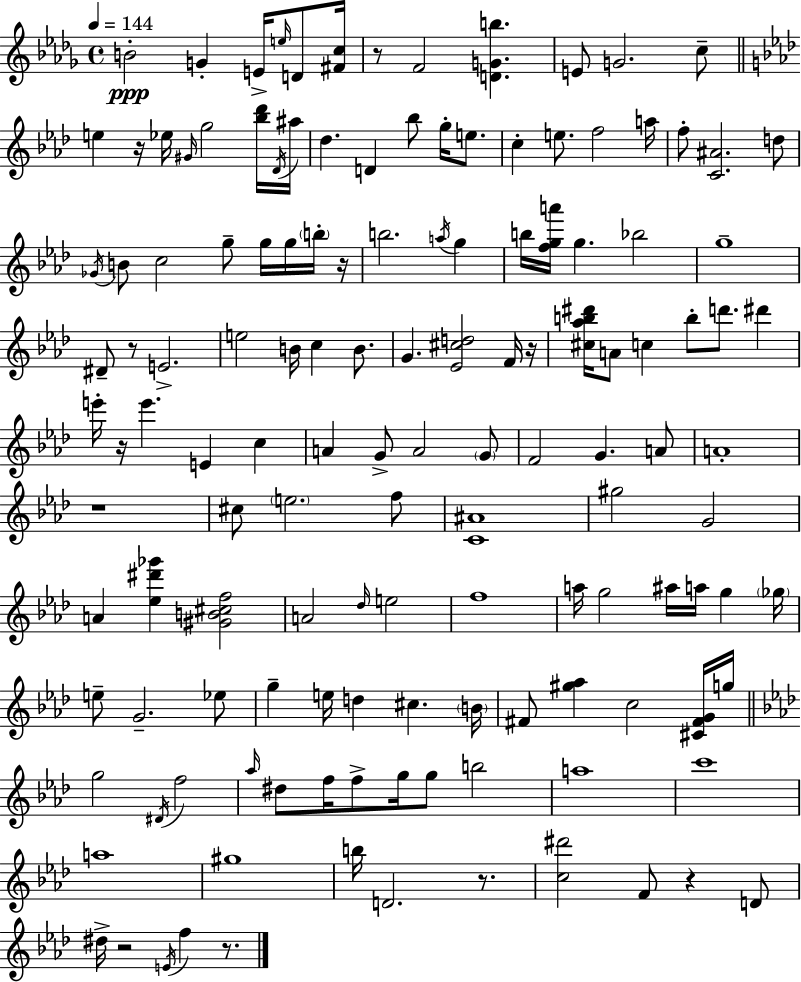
B4/h G4/q E4/s {E5/s} D4/e [F#4,C5]/s R/e F4/h [D4,G4,B5]/q. E4/e G4/h. C5/e E5/q R/s Eb5/s {G#4/s} G5/h [Bb5,Db6]/s {Db4/s} A#5/s Db5/q. D4/q Bb5/e G5/s E5/e. C5/q E5/e. F5/h A5/s F5/e [C4,A#4]/h. D5/e {Gb4/s} B4/e C5/h G5/e G5/s G5/s B5/s R/s B5/h. {A5/s} G5/q B5/s [F5,G5,A6]/s G5/q. Bb5/h G5/w D#4/e R/e E4/h. E5/h B4/s C5/q B4/e. G4/q. [Eb4,C#5,D5]/h F4/s R/s [C#5,Ab5,B5,D#6]/s A4/e C5/q B5/e D6/e. D#6/q E6/s R/s E6/q. E4/q C5/q A4/q G4/e A4/h G4/e F4/h G4/q. A4/e A4/w R/w C#5/e E5/h. F5/e [C4,A#4]/w G#5/h G4/h A4/q [Eb5,D#6,Gb6]/q [G#4,B4,C#5,F5]/h A4/h {Db5/s} E5/h F5/w A5/s G5/h A#5/s A5/s G5/q Gb5/s E5/e G4/h. Eb5/e G5/q E5/s D5/q C#5/q. B4/s F#4/e [G#5,Ab5]/q C5/h [C#4,F#4,G4]/s G5/s G5/h {D#4/s} F5/h {Ab5/s} D#5/e F5/s F5/e G5/s G5/e B5/h A5/w C6/w A5/w G#5/w B5/s D4/h. R/e. [C5,D#6]/h F4/e R/q D4/e D#5/s R/h {E4/s} F5/q R/e.